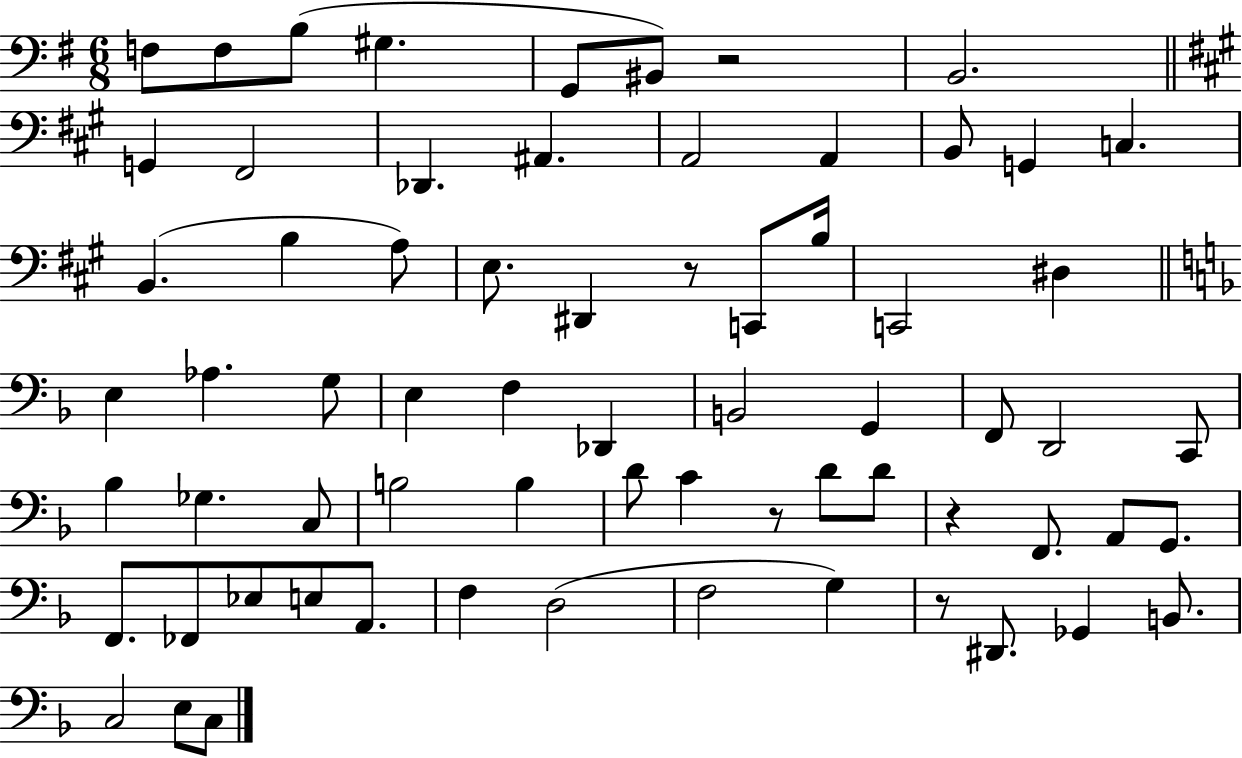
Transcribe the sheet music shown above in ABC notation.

X:1
T:
M:6/8
L:1/8
K:G clef=bass
=F, =F, (B, ^G,3 | G,, ^B,,) z4 | B,,6 ||
K:A clef=bass
=G,,2 F,,4 | _D,,3 ^A,,3 | A,,4 A,,2 | B,, =G,,2 =C,3 |
(B,,3 B,2 A,) | E,3/2 ^D,,2 z =C,, B,/2 | =C,,4 ^D,2 ||
K:Dm clef=bass
E,2 _A,3 G, | E,2 F,2 _D,,2 | =B,,4 G,,2 | F,, D,,4 C,, |
B,2 _G,3 C, | =B,4 =B,2 | D C2 z D D | z2 F,,3/2 A,, G,,3/2 |
F,,3/2 _F,, _E, =E, A,,3/2 | F,2 (D,4 | F,4 G,2) | z ^D,,3/2 _G,,2 =B,,3/2 |
C,4 E, C, |]